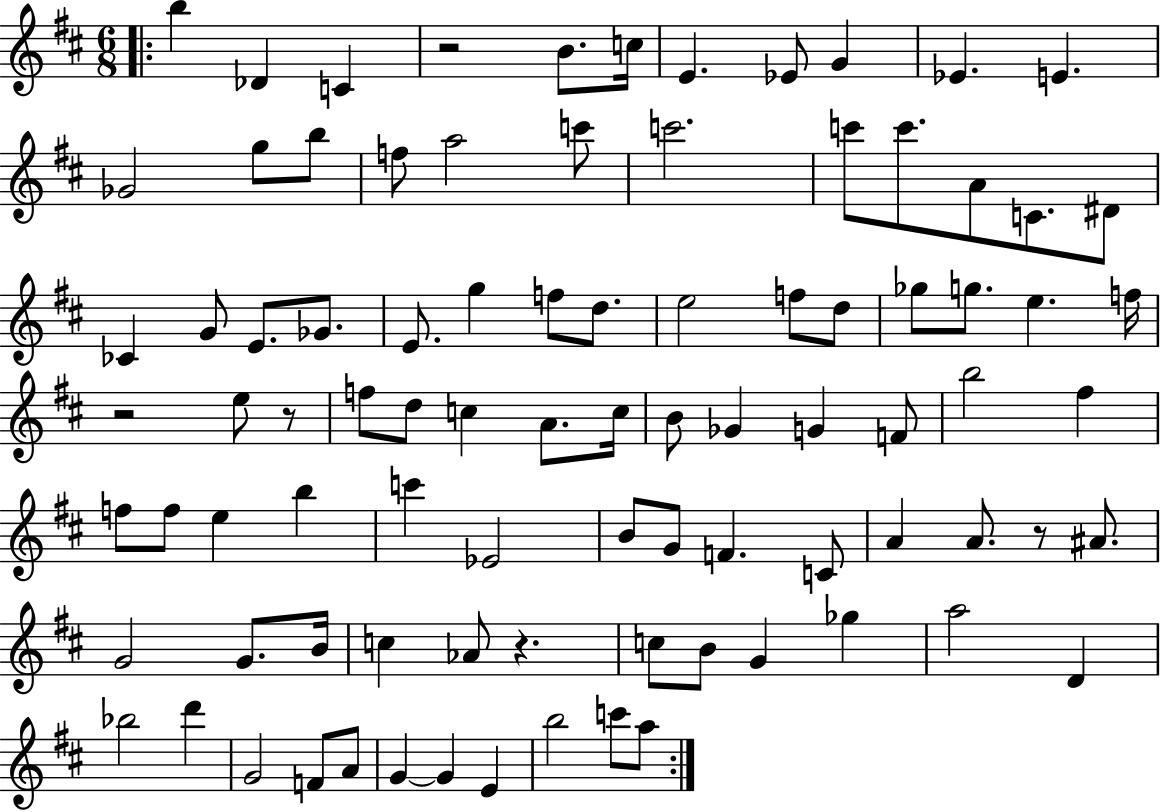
B5/q Db4/q C4/q R/h B4/e. C5/s E4/q. Eb4/e G4/q Eb4/q. E4/q. Gb4/h G5/e B5/e F5/e A5/h C6/e C6/h. C6/e C6/e. A4/e C4/e. D#4/e Cb4/q G4/e E4/e. Gb4/e. E4/e. G5/q F5/e D5/e. E5/h F5/e D5/e Gb5/e G5/e. E5/q. F5/s R/h E5/e R/e F5/e D5/e C5/q A4/e. C5/s B4/e Gb4/q G4/q F4/e B5/h F#5/q F5/e F5/e E5/q B5/q C6/q Eb4/h B4/e G4/e F4/q. C4/e A4/q A4/e. R/e A#4/e. G4/h G4/e. B4/s C5/q Ab4/e R/q. C5/e B4/e G4/q Gb5/q A5/h D4/q Bb5/h D6/q G4/h F4/e A4/e G4/q G4/q E4/q B5/h C6/e A5/e